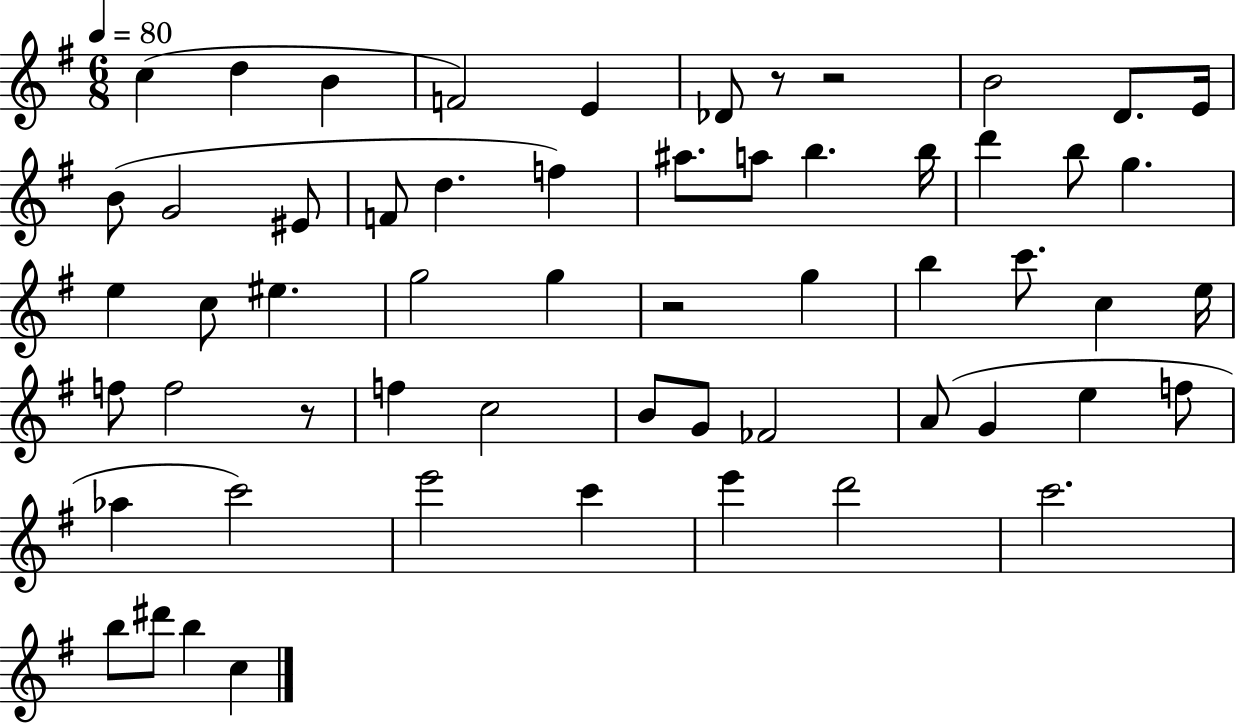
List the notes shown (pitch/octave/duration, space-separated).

C5/q D5/q B4/q F4/h E4/q Db4/e R/e R/h B4/h D4/e. E4/s B4/e G4/h E#4/e F4/e D5/q. F5/q A#5/e. A5/e B5/q. B5/s D6/q B5/e G5/q. E5/q C5/e E#5/q. G5/h G5/q R/h G5/q B5/q C6/e. C5/q E5/s F5/e F5/h R/e F5/q C5/h B4/e G4/e Fb4/h A4/e G4/q E5/q F5/e Ab5/q C6/h E6/h C6/q E6/q D6/h C6/h. B5/e D#6/e B5/q C5/q